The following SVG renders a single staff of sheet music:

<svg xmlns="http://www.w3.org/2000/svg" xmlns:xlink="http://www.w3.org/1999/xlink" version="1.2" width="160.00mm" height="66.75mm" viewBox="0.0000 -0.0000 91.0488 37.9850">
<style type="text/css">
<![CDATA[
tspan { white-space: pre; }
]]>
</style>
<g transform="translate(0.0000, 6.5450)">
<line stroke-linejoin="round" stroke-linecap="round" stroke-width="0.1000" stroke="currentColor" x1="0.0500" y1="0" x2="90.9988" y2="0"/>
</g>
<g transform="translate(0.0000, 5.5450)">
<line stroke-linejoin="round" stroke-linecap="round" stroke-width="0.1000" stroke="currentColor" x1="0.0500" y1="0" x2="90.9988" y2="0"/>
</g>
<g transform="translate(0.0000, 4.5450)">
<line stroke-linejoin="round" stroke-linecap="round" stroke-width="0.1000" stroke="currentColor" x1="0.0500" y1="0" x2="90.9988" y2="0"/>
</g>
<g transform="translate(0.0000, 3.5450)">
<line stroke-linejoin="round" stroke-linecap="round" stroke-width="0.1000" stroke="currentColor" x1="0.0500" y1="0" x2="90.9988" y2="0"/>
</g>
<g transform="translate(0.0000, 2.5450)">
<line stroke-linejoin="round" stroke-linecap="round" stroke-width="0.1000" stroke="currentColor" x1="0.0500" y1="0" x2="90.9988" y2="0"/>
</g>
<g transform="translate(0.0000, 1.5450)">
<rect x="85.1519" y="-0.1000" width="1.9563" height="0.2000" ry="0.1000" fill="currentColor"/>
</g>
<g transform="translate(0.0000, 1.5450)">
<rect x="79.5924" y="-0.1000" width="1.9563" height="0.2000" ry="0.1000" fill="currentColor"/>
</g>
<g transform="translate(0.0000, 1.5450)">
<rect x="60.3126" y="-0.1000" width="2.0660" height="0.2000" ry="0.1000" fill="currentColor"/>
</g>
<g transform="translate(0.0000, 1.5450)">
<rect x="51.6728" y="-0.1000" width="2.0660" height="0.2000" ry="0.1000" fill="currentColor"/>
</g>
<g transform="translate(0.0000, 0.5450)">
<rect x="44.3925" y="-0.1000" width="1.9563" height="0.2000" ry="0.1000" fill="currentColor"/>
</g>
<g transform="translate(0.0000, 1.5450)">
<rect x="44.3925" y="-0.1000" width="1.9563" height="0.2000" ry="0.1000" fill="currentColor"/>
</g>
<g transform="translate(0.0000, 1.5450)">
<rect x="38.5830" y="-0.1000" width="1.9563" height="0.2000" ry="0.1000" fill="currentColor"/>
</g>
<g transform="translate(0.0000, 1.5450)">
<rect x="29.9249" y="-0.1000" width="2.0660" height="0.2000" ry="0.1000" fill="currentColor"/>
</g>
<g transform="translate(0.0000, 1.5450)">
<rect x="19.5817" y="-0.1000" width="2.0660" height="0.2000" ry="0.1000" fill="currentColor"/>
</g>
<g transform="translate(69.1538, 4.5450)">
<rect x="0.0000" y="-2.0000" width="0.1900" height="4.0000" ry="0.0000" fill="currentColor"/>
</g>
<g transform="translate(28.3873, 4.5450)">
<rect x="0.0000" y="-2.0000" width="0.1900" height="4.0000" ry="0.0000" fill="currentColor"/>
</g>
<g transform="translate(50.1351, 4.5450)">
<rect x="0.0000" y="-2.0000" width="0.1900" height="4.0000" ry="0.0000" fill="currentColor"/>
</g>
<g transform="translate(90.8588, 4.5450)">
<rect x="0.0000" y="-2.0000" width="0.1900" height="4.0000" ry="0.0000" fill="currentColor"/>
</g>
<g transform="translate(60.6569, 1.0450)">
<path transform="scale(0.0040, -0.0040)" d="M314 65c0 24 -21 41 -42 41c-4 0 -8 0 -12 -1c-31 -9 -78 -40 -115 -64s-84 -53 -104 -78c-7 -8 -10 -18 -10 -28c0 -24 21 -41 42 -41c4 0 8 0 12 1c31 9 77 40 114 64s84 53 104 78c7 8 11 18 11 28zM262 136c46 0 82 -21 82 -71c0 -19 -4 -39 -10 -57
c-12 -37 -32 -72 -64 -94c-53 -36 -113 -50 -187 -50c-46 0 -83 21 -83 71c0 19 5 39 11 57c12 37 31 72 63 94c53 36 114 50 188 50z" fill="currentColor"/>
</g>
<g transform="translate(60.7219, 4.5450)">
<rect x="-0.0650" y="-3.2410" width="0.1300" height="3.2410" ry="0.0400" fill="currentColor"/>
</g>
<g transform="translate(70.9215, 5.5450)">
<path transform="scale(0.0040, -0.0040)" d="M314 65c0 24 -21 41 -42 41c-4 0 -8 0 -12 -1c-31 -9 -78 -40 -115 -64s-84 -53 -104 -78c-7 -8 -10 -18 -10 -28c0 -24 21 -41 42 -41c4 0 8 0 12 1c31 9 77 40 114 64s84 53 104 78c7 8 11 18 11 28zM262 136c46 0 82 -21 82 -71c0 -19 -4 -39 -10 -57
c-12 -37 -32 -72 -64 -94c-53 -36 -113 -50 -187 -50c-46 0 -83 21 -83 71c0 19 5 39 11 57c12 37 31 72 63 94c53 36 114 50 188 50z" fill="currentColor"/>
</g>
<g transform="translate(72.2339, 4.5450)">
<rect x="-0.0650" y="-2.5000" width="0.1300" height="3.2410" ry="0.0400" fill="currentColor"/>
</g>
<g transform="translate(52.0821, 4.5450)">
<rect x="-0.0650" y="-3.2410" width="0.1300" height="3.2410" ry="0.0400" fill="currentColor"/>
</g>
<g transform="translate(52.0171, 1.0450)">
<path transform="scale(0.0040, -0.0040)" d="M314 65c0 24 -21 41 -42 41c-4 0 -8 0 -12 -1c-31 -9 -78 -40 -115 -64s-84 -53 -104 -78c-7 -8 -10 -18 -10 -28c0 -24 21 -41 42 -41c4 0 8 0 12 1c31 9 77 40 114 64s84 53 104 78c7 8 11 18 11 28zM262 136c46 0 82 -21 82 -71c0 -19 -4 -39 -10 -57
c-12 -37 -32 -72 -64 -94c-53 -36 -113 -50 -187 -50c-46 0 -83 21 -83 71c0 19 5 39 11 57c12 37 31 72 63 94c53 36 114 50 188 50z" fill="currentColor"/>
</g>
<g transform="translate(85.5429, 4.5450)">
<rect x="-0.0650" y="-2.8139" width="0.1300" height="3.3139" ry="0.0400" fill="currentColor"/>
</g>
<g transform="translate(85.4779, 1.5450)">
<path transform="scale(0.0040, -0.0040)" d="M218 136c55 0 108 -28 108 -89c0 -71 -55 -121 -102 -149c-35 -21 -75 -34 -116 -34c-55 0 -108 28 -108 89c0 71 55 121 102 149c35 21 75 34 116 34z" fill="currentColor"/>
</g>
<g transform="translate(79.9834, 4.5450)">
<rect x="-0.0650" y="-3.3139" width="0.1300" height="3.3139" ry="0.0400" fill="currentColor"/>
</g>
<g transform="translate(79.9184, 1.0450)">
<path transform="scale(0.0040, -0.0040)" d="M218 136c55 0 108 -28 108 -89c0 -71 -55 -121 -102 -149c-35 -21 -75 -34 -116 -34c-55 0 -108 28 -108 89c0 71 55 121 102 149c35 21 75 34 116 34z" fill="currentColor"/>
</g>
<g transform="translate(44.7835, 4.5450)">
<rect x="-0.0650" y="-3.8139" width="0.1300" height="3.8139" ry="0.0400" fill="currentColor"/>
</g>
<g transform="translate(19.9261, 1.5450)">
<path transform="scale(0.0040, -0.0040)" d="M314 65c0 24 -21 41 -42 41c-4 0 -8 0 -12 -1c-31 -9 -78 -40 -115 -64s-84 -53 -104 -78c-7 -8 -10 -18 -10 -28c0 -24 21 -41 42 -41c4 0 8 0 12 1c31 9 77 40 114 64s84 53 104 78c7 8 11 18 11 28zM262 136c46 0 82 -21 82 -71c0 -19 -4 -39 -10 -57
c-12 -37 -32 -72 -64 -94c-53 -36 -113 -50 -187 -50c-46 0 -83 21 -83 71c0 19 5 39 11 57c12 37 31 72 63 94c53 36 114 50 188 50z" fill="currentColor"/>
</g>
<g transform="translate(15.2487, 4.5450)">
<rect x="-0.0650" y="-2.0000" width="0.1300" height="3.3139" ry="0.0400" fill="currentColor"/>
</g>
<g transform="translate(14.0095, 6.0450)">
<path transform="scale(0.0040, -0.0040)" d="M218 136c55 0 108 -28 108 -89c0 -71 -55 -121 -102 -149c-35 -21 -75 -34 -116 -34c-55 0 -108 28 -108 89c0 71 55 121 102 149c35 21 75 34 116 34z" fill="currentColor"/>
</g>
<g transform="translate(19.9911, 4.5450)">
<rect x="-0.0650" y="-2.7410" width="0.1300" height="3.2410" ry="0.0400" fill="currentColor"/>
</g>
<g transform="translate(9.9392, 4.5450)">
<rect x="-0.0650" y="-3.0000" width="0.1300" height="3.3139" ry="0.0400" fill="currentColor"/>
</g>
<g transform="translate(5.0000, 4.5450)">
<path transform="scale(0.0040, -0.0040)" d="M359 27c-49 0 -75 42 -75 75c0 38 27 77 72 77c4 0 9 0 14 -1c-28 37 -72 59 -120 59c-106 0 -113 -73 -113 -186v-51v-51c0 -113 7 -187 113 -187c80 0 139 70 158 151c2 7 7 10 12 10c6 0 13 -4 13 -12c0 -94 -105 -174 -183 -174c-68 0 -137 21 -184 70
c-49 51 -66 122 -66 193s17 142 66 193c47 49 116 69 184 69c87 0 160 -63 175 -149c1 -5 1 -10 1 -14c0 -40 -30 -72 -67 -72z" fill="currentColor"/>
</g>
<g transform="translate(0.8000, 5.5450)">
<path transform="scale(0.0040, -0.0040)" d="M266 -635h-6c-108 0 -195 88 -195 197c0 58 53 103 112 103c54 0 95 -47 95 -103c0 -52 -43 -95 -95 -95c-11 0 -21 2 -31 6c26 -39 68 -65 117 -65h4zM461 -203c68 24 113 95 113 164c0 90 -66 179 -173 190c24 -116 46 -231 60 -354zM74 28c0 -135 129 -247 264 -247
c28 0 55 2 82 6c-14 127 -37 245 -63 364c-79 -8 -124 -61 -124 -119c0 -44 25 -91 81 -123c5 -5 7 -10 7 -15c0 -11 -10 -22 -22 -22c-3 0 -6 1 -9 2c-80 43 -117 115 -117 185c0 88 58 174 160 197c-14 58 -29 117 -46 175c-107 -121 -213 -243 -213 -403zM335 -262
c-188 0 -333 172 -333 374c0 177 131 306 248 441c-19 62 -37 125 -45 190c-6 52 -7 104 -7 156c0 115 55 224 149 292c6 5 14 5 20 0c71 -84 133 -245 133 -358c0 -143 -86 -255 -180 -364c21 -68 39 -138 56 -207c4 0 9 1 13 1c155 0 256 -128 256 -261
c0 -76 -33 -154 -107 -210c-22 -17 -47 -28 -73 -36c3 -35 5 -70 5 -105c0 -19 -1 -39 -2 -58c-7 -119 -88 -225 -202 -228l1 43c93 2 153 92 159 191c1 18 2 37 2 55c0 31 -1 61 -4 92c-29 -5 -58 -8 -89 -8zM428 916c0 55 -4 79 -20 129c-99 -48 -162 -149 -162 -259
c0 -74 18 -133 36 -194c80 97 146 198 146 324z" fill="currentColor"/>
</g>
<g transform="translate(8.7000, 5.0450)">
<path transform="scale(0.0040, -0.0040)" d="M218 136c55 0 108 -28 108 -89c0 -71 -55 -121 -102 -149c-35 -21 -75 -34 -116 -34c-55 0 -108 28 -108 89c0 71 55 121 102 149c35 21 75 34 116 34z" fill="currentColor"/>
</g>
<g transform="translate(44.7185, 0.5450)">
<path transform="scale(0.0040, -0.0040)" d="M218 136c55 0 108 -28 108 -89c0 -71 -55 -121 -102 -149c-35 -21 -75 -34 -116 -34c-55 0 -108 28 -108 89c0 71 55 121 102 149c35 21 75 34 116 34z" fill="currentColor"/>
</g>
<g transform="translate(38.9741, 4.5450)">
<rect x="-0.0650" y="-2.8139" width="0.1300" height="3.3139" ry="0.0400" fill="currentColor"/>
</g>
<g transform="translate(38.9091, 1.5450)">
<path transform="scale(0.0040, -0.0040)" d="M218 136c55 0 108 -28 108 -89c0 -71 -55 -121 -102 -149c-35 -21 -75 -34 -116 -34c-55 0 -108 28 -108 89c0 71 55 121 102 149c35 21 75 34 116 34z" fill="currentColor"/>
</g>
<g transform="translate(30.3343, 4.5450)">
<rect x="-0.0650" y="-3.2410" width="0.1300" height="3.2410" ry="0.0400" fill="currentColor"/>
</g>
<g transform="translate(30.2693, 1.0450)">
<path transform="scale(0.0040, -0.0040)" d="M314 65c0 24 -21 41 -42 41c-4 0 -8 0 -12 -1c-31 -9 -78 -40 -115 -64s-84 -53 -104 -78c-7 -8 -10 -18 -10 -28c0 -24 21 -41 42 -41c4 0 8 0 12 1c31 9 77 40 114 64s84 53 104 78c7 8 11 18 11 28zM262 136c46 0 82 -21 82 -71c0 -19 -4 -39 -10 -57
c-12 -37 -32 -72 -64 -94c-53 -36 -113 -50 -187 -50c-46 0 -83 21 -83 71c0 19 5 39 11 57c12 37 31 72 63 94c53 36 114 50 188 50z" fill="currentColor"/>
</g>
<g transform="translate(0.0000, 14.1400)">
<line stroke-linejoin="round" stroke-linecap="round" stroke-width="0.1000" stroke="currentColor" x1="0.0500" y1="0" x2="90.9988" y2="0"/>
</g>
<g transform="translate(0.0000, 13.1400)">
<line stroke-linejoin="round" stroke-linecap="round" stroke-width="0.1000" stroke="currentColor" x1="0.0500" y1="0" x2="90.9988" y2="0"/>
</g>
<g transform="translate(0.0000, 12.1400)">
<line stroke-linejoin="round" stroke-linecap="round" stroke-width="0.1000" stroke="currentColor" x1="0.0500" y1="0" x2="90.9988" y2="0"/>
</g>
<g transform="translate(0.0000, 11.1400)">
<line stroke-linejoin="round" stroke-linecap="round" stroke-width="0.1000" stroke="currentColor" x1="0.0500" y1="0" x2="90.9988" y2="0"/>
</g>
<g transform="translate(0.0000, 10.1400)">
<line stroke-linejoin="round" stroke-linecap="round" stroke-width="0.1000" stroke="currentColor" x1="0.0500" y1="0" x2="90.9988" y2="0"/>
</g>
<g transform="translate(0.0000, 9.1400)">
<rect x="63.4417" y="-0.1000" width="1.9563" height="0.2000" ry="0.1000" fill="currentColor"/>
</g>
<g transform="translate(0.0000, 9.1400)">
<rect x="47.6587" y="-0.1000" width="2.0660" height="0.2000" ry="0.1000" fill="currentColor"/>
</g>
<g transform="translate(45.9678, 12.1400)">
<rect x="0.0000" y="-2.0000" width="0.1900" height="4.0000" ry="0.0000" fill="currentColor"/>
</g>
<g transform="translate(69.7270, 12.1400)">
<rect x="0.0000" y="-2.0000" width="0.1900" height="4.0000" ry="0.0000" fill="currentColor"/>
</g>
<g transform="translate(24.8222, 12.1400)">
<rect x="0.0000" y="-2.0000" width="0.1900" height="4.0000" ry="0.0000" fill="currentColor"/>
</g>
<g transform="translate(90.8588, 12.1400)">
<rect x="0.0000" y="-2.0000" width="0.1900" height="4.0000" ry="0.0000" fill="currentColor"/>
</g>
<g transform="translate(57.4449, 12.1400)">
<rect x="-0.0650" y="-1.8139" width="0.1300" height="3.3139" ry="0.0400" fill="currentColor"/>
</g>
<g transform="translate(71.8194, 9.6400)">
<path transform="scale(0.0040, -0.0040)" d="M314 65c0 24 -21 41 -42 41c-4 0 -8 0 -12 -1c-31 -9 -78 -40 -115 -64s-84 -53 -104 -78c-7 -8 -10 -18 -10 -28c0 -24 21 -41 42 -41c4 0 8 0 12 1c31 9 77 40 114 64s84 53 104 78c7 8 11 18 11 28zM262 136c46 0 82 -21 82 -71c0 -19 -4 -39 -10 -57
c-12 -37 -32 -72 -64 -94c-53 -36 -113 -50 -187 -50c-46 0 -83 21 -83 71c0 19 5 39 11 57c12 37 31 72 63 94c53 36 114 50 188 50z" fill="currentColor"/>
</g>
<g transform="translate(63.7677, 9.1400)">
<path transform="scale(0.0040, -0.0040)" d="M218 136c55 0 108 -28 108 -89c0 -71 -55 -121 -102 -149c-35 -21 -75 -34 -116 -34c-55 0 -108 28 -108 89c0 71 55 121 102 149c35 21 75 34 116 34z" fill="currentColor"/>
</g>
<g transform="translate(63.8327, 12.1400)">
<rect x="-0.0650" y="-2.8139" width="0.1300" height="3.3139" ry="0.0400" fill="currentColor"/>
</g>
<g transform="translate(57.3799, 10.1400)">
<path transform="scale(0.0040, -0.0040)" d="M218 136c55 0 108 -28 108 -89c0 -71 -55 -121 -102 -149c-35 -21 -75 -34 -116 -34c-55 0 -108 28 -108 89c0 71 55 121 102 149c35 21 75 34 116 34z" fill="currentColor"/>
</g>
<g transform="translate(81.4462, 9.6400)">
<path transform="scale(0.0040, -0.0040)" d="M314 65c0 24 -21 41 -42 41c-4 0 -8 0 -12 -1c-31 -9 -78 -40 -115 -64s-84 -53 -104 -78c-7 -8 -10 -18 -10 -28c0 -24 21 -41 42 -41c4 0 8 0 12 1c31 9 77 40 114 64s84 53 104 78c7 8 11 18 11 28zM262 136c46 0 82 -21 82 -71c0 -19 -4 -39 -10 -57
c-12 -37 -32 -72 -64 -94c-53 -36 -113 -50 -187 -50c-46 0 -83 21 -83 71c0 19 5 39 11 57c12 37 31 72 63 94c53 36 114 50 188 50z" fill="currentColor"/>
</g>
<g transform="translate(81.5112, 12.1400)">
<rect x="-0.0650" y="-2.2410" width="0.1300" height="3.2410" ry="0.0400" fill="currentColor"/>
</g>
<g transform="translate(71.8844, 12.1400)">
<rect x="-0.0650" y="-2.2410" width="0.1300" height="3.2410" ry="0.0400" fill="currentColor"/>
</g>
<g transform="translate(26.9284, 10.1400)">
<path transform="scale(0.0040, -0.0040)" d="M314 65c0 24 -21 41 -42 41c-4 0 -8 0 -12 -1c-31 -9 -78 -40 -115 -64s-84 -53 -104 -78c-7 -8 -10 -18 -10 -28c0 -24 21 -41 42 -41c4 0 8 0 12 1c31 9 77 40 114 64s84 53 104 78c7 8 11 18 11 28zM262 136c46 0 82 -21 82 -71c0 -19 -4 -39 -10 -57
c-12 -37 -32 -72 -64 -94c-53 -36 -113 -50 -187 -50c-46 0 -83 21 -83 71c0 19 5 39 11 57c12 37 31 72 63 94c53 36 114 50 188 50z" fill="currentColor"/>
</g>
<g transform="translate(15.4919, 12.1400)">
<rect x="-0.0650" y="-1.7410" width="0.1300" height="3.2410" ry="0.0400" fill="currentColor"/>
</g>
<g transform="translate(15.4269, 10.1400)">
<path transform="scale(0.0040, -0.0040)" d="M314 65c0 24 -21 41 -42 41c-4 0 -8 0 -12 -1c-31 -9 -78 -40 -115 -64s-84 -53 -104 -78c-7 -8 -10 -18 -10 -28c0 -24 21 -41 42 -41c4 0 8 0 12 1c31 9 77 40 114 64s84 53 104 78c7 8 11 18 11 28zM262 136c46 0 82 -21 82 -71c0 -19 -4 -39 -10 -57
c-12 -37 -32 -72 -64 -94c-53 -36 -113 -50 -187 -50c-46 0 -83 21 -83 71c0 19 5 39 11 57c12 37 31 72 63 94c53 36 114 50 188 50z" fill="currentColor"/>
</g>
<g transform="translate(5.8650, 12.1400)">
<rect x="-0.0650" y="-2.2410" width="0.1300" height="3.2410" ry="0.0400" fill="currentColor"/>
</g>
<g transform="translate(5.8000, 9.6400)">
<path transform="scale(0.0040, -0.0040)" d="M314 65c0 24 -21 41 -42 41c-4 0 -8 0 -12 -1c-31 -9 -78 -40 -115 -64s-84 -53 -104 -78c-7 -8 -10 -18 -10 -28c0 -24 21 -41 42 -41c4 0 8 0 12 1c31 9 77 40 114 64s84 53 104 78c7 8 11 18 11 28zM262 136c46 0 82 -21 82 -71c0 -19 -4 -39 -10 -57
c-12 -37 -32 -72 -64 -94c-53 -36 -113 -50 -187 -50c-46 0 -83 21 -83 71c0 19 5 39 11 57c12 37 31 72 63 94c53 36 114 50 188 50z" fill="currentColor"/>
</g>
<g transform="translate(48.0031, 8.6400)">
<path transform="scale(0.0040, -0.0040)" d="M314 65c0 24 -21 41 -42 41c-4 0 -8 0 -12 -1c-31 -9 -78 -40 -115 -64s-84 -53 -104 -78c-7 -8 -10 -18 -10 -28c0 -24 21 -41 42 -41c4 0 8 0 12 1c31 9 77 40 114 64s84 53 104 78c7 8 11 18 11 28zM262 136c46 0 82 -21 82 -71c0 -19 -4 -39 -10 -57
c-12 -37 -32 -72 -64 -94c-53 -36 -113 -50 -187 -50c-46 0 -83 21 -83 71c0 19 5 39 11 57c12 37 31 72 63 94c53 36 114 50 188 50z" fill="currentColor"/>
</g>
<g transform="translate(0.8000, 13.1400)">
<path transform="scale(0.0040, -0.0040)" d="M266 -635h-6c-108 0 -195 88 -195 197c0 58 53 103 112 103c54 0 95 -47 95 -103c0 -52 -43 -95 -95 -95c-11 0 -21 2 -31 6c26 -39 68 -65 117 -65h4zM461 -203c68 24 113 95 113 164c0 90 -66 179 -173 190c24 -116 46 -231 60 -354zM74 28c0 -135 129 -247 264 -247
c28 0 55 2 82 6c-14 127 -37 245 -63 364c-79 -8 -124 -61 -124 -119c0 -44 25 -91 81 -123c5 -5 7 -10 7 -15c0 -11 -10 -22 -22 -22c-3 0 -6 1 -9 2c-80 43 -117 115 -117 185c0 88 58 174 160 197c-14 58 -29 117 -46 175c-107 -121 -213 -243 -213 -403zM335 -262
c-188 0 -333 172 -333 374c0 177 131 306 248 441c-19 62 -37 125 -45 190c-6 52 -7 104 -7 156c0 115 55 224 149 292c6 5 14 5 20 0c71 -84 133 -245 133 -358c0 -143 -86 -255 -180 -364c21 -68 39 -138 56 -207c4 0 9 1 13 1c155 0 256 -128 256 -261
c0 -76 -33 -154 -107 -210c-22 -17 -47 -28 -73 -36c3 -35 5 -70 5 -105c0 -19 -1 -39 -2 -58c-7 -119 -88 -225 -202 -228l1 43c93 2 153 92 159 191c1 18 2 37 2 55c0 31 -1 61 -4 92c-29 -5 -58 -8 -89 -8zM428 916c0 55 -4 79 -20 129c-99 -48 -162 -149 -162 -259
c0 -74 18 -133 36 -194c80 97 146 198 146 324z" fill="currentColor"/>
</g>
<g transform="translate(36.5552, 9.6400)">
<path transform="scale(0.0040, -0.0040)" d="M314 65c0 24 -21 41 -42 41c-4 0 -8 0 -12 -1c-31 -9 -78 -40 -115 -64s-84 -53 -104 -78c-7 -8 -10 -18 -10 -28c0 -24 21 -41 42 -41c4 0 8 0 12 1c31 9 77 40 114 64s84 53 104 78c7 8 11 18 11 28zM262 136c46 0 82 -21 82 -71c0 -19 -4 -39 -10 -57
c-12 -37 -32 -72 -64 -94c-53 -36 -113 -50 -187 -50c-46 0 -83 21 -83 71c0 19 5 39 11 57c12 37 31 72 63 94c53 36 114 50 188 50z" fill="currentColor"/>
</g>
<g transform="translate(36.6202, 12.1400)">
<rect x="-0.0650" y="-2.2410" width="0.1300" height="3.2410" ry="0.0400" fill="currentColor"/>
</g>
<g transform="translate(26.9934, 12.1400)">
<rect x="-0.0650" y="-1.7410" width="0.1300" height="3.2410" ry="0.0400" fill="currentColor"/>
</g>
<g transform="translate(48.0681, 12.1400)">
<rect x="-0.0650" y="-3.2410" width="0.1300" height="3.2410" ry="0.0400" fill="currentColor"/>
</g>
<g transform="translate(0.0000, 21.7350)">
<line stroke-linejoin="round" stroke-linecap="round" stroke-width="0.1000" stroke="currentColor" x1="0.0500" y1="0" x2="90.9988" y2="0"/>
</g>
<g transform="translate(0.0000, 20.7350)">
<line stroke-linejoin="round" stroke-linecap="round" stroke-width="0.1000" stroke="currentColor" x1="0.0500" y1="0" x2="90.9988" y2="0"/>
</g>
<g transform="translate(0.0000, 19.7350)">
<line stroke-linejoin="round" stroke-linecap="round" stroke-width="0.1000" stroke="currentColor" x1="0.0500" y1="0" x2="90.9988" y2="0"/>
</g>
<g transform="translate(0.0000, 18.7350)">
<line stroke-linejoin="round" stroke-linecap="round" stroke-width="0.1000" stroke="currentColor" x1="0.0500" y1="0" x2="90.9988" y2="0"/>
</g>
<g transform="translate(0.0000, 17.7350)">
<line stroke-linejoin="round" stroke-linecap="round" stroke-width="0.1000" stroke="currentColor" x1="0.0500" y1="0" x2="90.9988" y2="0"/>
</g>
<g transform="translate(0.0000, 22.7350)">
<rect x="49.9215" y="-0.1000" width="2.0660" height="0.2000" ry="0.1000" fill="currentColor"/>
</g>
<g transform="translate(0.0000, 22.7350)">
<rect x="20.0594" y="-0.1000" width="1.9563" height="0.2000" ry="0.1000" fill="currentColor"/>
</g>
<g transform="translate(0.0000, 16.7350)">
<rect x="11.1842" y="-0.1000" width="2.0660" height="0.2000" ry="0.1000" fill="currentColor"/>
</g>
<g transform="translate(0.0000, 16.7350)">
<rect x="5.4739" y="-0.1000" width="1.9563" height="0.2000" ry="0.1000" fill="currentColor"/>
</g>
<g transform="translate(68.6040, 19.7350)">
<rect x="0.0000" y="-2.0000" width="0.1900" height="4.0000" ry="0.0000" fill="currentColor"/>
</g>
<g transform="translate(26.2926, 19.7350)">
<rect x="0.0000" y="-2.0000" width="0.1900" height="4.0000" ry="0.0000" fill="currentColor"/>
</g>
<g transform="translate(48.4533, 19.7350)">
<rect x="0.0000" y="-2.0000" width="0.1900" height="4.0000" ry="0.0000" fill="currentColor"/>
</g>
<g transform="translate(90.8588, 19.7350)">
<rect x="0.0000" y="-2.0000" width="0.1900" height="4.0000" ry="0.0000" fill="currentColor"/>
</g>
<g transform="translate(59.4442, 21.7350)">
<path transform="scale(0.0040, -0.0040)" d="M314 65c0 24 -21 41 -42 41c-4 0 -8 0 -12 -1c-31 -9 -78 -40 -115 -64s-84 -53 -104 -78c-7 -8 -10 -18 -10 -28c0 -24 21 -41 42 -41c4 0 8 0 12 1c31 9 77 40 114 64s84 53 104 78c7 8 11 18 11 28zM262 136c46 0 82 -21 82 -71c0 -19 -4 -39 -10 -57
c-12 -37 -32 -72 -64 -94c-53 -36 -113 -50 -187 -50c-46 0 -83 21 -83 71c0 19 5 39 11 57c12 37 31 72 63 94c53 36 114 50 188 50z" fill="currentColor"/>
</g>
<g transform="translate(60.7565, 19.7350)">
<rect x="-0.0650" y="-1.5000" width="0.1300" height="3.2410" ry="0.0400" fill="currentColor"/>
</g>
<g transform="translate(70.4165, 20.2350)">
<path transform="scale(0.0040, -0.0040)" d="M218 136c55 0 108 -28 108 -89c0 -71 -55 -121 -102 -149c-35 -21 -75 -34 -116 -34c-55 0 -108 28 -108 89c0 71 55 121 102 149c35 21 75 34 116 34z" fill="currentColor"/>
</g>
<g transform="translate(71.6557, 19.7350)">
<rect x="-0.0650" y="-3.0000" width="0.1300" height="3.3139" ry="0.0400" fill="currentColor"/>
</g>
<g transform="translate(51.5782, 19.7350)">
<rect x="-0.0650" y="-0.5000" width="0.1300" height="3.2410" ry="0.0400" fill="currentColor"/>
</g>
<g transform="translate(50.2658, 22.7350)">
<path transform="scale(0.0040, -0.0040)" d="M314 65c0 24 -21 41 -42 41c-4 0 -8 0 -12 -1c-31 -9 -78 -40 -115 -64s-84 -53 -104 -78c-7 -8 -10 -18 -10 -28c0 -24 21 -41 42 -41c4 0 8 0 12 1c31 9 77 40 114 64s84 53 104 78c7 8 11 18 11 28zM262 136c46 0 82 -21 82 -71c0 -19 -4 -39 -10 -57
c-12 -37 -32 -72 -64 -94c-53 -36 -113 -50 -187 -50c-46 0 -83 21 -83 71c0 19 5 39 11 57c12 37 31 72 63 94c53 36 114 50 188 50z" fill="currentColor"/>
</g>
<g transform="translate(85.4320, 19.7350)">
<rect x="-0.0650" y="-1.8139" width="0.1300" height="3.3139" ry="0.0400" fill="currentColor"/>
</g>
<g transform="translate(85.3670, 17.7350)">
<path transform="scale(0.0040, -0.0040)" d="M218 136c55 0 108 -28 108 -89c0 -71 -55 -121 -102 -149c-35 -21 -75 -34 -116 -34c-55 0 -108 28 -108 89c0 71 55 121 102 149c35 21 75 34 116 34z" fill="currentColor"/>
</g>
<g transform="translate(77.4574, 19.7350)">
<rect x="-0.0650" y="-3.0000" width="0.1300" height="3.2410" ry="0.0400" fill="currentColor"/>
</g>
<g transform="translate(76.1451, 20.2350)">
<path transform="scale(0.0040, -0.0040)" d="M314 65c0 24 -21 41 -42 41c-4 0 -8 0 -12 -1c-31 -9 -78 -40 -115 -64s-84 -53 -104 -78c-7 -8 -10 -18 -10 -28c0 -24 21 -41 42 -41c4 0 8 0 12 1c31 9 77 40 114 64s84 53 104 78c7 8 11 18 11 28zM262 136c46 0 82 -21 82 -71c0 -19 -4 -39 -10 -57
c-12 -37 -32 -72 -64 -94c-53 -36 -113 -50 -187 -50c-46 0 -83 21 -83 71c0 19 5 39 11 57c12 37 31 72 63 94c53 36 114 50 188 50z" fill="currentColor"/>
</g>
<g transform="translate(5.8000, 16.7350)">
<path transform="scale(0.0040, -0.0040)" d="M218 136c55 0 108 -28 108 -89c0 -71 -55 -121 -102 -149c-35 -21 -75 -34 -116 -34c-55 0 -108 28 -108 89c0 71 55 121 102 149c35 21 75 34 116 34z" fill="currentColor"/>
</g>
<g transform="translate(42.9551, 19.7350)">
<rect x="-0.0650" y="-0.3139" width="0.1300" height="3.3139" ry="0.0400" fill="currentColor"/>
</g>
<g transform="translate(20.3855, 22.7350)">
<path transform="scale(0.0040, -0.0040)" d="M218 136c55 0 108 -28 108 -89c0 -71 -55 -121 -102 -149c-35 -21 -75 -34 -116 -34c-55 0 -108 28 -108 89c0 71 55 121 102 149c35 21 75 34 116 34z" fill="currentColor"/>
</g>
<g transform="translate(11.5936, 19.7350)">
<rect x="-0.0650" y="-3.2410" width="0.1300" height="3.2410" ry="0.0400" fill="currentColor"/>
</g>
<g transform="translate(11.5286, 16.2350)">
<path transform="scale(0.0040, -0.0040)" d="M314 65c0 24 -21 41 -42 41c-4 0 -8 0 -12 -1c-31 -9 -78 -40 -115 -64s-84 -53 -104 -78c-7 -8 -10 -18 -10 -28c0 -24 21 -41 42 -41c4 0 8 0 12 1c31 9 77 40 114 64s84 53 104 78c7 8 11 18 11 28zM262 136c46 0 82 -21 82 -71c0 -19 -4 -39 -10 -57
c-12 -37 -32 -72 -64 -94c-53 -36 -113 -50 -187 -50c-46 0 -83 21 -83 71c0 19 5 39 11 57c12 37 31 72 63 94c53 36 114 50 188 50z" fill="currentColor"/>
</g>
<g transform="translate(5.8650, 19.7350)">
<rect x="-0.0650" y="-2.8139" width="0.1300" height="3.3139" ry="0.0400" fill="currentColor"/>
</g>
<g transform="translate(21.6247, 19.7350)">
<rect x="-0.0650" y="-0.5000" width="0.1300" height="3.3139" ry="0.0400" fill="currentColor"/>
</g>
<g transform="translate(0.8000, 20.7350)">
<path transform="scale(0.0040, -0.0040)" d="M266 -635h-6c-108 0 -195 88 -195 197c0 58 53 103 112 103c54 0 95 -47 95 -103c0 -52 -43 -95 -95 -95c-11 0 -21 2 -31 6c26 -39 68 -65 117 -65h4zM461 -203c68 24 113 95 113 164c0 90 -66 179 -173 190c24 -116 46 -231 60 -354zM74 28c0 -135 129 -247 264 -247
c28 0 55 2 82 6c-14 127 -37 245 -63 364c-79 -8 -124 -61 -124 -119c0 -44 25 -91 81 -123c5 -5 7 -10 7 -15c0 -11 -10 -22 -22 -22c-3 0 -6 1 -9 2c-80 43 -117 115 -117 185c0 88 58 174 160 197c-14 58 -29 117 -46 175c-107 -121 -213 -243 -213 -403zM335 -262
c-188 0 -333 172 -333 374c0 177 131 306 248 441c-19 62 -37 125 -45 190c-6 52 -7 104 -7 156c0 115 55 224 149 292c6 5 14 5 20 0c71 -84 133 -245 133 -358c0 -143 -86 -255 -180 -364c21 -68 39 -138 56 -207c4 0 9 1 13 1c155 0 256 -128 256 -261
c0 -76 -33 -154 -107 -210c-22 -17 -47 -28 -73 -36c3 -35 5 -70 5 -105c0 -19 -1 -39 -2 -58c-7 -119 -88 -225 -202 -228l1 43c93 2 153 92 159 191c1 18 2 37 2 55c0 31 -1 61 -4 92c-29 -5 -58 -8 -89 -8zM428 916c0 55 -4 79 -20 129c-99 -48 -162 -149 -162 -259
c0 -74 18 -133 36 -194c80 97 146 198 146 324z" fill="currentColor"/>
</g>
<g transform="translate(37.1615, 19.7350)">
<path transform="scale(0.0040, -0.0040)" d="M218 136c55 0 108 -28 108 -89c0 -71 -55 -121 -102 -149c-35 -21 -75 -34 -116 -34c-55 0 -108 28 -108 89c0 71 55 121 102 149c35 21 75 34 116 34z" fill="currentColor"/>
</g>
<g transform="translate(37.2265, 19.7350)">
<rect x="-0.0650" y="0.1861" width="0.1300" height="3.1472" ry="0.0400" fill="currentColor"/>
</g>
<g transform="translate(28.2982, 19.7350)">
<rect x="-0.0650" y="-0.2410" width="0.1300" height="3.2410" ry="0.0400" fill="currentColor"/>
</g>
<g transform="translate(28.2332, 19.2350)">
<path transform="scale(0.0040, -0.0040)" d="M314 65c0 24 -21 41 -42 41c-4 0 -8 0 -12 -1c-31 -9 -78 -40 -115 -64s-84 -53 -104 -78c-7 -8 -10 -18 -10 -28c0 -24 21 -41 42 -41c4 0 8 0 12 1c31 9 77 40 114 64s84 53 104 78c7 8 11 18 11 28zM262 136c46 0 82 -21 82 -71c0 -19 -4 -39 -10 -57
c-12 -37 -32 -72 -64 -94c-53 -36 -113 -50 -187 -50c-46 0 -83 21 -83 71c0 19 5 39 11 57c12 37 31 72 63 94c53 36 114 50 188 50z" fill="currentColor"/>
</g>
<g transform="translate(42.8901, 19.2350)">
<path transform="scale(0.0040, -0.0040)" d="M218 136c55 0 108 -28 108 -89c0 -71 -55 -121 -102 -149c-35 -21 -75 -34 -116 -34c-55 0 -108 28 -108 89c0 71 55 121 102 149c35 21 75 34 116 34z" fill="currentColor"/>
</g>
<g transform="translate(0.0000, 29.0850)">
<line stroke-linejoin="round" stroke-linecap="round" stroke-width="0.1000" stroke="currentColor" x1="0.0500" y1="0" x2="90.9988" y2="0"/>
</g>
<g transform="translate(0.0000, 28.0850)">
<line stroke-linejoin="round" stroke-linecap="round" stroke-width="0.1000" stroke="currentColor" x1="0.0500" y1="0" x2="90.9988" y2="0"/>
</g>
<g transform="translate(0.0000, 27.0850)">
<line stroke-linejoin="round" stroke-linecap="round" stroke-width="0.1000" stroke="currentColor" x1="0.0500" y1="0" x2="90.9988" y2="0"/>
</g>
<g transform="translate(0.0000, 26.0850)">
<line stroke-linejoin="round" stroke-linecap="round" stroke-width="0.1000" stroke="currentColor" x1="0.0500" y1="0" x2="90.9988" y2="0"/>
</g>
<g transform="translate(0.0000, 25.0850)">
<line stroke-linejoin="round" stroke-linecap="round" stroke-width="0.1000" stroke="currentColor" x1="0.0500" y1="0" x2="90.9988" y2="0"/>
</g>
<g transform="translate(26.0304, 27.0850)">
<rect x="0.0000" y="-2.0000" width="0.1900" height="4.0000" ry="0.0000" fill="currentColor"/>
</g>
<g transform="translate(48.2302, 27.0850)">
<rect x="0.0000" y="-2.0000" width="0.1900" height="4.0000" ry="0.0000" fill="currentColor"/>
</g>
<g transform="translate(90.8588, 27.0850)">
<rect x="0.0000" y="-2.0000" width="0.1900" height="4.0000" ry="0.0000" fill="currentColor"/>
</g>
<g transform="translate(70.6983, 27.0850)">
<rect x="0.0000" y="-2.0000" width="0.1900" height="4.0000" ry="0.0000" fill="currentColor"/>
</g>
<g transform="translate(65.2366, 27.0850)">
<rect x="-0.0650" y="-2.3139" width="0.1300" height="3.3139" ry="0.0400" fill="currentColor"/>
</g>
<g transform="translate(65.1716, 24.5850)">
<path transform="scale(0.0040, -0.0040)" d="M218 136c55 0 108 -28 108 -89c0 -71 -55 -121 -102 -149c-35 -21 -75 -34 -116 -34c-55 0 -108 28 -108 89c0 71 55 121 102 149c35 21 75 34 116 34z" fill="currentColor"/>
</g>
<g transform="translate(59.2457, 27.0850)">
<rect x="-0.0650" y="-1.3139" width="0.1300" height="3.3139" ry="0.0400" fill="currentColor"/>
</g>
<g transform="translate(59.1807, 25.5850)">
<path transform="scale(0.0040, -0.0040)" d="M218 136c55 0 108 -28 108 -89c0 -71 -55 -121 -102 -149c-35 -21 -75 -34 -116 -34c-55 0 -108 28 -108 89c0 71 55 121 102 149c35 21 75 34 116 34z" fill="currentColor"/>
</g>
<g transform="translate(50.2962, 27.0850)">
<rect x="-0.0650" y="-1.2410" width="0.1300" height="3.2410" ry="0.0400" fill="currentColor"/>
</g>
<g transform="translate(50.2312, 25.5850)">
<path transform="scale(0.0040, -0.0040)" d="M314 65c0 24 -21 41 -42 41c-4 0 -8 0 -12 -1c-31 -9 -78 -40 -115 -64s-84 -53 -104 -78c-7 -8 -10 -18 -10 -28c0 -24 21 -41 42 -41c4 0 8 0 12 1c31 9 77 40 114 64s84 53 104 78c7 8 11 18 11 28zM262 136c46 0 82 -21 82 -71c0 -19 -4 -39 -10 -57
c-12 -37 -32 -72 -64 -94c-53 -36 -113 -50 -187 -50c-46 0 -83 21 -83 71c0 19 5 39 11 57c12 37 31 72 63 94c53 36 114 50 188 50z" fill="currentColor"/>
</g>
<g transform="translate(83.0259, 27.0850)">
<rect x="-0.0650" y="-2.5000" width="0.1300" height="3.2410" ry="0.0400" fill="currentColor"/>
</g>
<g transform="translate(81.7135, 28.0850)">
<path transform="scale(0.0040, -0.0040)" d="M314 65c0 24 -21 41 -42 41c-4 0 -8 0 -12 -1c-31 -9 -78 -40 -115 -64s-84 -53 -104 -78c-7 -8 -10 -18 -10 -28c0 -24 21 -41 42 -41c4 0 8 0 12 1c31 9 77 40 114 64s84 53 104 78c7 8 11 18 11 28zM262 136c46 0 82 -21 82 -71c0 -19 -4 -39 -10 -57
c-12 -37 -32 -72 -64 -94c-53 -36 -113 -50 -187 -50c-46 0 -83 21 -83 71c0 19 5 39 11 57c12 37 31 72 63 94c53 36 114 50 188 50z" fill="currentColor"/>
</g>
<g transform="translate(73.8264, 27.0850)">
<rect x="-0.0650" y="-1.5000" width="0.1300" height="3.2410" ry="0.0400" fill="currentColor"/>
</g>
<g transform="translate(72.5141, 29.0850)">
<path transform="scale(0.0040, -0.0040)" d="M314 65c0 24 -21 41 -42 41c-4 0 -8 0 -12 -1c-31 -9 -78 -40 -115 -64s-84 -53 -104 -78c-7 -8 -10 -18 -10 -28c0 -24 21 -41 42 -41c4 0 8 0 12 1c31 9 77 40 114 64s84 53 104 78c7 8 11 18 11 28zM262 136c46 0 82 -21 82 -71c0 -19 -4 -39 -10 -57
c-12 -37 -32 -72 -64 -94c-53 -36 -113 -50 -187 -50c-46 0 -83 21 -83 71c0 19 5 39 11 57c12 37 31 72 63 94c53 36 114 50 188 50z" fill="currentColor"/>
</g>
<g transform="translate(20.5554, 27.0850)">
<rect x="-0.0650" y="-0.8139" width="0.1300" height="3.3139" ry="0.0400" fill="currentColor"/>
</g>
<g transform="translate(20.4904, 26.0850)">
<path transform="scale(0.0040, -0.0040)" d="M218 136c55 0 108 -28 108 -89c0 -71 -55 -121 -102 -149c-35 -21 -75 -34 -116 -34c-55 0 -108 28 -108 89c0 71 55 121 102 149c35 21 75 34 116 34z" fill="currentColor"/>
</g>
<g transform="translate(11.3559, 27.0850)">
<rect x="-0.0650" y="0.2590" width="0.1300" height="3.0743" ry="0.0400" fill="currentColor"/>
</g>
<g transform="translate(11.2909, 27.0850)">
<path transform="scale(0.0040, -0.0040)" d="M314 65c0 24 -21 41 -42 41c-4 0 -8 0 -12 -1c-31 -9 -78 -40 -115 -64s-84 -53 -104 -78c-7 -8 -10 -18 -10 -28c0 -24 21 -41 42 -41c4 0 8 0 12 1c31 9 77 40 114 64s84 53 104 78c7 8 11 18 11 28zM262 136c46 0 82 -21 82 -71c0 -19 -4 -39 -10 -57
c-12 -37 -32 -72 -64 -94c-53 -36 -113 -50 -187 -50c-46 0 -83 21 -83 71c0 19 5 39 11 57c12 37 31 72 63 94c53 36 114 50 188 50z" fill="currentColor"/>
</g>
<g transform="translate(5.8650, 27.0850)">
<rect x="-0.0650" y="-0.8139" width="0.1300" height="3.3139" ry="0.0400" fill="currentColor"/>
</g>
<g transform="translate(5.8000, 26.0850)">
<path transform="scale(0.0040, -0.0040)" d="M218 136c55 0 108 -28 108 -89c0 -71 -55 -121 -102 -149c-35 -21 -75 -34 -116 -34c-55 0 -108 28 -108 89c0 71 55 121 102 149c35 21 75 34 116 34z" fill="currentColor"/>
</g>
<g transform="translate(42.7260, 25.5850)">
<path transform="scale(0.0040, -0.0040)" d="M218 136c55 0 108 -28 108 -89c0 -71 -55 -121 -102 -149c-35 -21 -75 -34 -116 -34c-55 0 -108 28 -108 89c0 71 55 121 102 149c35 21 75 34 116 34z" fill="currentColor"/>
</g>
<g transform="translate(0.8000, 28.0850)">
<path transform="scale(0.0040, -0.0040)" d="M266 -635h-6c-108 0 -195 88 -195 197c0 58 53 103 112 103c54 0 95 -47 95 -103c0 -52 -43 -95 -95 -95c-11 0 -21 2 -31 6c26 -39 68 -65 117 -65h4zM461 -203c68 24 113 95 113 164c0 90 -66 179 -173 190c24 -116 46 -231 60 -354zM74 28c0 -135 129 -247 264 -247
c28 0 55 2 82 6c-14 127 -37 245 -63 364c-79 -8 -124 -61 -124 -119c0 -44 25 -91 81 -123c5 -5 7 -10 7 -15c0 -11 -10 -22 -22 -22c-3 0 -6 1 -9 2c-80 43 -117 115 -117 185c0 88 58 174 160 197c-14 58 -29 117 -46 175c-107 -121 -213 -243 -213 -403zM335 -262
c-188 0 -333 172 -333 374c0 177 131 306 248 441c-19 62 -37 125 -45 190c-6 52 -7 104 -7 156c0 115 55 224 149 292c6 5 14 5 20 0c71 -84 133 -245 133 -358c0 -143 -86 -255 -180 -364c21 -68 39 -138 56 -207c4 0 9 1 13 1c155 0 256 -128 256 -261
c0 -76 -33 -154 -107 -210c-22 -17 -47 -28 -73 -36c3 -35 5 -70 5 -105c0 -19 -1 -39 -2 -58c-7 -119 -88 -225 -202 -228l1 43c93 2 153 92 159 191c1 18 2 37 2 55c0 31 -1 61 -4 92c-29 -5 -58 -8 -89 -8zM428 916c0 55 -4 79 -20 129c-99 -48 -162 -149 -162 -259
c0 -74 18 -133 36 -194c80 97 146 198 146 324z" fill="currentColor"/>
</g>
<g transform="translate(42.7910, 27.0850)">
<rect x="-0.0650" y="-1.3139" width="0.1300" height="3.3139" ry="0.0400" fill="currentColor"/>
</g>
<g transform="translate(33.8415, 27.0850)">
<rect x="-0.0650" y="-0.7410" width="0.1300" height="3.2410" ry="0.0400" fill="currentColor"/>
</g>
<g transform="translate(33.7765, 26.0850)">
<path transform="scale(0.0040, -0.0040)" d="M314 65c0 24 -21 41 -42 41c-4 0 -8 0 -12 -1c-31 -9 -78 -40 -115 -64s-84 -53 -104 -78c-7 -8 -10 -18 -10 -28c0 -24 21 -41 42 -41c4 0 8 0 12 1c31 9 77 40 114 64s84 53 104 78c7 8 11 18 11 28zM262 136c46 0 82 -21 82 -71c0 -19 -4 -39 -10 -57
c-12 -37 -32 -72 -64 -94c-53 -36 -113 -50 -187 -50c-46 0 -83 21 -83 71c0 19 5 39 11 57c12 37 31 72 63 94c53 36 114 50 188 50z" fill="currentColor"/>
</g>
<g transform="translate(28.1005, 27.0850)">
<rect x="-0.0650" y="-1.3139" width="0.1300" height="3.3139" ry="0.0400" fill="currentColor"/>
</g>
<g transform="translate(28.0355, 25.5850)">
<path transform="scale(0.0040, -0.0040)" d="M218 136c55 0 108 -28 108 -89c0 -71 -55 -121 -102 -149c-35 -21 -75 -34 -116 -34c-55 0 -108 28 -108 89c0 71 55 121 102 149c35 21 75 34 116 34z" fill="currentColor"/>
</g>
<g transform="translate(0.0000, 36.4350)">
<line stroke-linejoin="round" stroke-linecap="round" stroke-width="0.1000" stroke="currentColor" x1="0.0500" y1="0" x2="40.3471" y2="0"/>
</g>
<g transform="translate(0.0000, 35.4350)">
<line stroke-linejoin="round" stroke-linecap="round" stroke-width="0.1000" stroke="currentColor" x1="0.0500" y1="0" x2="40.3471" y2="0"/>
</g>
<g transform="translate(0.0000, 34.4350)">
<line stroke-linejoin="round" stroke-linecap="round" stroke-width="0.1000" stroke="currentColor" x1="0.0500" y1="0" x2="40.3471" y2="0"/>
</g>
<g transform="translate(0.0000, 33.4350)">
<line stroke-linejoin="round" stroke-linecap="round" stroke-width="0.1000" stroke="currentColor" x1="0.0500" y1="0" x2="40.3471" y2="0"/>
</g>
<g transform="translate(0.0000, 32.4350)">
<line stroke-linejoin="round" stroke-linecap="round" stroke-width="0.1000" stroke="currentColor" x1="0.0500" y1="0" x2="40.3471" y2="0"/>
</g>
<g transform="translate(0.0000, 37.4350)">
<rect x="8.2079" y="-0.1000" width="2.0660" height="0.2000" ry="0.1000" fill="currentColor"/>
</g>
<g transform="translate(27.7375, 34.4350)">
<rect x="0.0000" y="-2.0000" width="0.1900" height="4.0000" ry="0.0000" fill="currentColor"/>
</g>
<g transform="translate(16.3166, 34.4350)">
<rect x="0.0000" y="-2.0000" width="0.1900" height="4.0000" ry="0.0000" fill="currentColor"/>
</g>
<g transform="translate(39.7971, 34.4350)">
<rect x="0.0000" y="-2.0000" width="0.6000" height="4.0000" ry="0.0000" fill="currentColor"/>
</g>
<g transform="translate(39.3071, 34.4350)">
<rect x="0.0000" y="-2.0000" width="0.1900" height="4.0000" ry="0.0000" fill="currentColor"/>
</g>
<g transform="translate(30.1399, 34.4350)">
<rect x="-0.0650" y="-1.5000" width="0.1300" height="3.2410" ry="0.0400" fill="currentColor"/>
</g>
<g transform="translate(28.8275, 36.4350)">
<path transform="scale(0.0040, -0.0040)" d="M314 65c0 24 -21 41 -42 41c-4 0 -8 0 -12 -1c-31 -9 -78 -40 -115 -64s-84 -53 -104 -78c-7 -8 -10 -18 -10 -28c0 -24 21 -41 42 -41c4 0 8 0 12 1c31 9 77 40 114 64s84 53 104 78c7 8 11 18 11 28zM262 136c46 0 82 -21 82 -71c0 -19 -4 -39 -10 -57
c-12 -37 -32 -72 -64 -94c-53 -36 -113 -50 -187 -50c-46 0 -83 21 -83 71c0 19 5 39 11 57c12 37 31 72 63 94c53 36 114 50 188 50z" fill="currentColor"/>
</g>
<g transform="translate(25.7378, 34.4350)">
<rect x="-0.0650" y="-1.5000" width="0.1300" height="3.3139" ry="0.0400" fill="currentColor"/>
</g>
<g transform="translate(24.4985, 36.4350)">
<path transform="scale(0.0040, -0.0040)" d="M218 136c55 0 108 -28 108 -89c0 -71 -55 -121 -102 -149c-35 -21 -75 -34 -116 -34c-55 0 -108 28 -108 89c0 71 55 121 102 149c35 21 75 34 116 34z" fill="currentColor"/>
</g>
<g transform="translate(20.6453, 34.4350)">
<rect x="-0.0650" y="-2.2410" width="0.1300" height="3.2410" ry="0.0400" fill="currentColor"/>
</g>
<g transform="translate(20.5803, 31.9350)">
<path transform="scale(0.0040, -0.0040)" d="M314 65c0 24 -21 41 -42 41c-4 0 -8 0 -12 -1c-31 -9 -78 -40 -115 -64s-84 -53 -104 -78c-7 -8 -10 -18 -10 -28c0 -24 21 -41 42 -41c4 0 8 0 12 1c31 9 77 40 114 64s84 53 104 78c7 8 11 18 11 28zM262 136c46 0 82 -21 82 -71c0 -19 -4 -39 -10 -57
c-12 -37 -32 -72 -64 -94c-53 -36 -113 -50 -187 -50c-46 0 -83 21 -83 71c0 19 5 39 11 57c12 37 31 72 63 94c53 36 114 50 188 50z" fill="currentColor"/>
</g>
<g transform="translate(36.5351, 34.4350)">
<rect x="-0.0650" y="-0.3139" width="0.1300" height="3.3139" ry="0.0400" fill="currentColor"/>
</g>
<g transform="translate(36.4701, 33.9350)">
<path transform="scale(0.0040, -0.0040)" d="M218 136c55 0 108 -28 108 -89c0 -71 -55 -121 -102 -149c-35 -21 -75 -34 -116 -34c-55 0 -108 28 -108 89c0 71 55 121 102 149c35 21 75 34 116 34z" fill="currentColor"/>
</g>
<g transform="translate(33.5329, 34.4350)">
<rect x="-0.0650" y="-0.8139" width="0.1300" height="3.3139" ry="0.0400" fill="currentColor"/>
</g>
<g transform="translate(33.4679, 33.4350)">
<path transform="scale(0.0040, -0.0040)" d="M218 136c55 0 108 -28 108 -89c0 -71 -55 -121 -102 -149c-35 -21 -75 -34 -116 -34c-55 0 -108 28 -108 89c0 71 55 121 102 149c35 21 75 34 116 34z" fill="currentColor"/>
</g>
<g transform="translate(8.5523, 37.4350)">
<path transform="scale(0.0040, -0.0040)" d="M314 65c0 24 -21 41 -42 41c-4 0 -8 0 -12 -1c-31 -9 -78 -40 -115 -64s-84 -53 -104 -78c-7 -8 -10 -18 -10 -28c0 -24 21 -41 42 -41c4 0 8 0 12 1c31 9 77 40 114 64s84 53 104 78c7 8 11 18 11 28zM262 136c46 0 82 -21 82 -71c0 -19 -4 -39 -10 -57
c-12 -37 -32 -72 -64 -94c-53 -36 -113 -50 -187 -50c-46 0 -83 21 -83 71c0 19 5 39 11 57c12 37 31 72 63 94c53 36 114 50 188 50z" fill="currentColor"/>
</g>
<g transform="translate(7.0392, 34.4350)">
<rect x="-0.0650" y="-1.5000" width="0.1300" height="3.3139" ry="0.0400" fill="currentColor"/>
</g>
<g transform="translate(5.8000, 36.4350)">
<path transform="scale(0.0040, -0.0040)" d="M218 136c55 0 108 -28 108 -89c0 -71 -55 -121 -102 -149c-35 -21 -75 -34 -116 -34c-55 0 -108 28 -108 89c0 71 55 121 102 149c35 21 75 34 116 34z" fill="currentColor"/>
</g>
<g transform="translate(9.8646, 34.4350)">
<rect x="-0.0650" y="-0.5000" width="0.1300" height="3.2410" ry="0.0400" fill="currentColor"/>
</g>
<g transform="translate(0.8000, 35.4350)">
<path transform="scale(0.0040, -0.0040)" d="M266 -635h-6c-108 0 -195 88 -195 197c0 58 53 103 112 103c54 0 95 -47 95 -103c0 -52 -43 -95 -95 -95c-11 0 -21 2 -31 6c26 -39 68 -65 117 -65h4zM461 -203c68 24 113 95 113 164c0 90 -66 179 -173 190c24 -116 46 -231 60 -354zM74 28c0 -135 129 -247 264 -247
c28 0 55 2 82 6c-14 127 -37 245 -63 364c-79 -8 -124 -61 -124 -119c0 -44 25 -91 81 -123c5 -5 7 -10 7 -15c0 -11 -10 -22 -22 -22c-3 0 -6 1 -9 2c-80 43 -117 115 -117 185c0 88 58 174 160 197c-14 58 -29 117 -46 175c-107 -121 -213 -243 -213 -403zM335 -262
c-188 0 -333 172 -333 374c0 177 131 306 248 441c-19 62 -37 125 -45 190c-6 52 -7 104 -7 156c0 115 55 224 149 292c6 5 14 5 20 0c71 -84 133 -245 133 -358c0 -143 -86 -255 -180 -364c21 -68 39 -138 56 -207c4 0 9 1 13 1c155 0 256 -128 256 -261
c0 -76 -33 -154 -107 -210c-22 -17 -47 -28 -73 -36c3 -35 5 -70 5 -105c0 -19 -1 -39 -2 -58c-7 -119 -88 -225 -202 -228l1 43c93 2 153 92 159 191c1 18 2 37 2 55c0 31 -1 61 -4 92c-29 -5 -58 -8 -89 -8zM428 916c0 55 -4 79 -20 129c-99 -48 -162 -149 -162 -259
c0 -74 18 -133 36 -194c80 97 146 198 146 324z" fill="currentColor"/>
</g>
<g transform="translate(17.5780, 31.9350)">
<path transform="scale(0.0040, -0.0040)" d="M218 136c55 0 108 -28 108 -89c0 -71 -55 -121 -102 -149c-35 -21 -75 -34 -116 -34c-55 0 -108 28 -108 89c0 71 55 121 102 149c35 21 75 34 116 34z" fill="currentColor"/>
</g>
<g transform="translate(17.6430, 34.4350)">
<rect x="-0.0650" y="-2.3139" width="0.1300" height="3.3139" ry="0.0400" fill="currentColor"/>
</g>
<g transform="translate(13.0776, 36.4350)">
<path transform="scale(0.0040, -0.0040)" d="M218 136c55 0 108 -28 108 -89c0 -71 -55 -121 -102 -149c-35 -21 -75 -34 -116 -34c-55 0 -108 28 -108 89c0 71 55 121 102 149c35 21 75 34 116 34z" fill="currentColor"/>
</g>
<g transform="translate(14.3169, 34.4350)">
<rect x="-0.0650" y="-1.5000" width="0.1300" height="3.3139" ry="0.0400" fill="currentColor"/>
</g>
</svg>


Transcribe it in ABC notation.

X:1
T:
M:C
L:1/8
K:C
A2 F2 a4 | b4 a2 c'2 | b4 b4 | G4 b2 a2 |
g4 f4 | f4 g4 | b4 f2 a2 | g4 g4 |
a2 b4 C2 | c4 B2 c2 | C4 E4 | A2 A4 f2 |
d2 B4 d2 | e2 d4 e2 | e4 e2 g2 | E4 G4 |
E2 C4 E2 | g2 g4 E2 | E4 d2 c2 |]